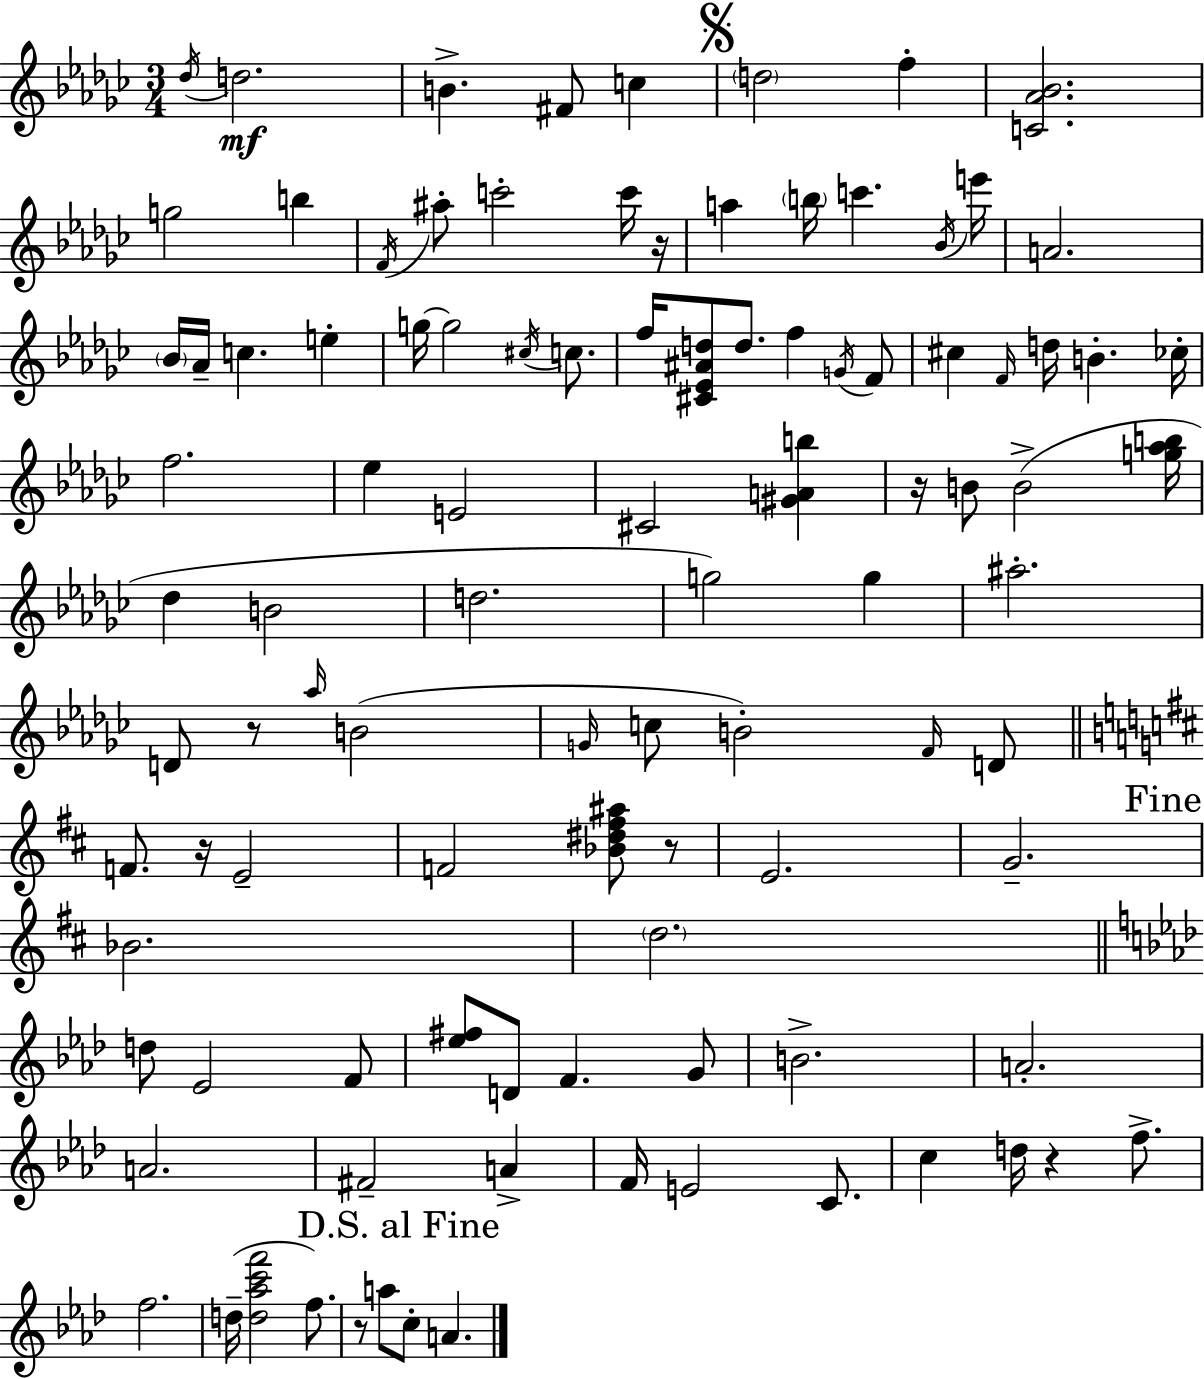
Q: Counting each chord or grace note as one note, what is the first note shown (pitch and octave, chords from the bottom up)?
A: Db5